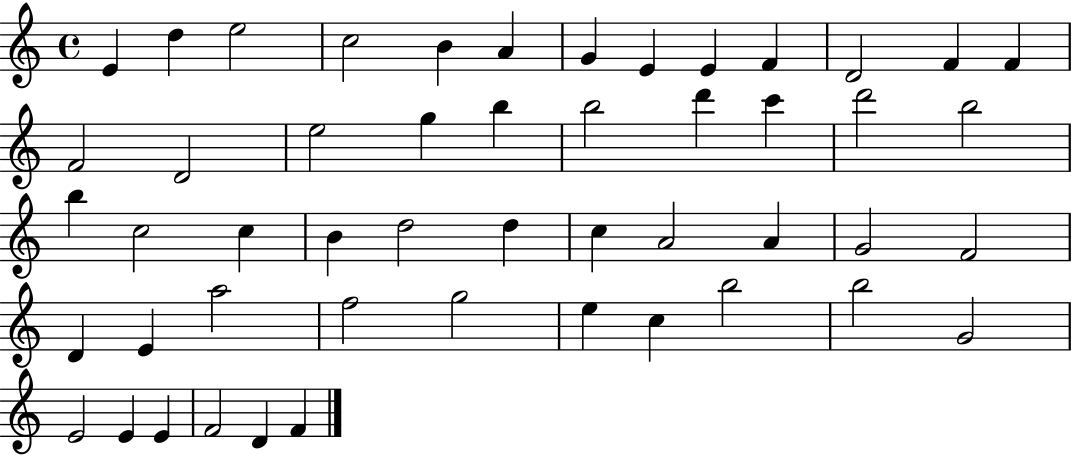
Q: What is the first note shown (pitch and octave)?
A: E4